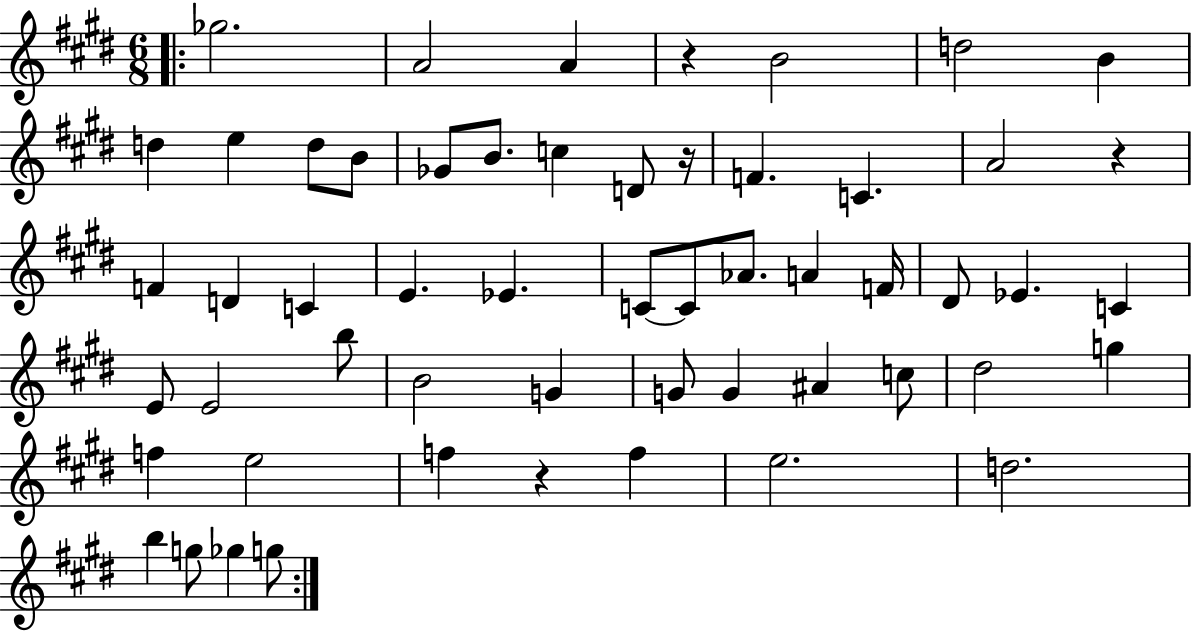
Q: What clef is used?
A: treble